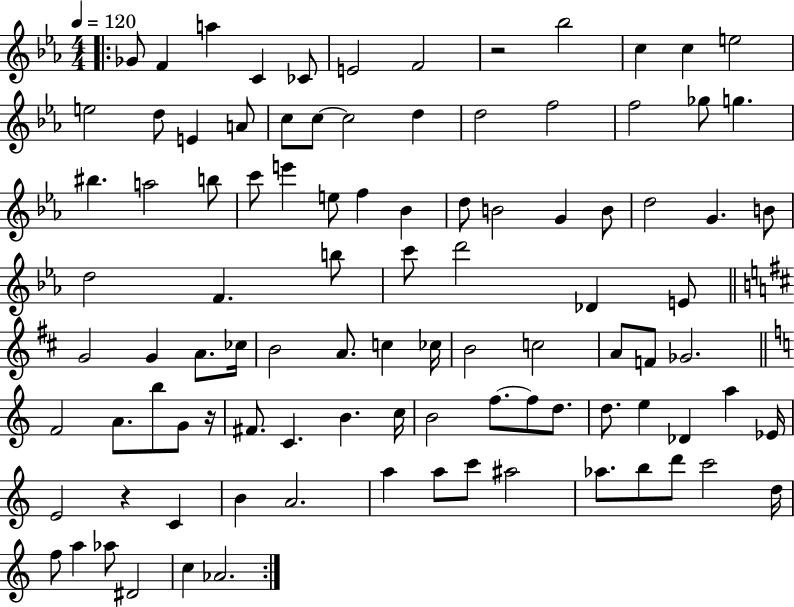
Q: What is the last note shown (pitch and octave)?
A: Ab4